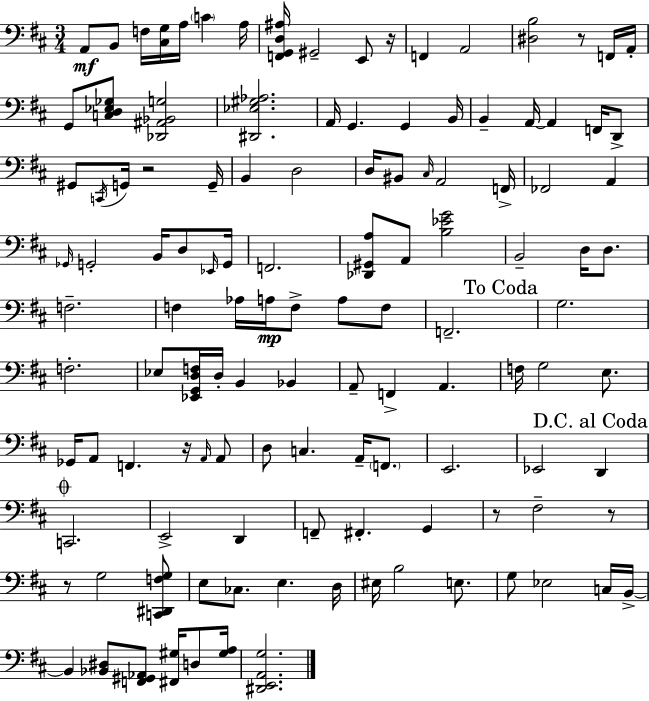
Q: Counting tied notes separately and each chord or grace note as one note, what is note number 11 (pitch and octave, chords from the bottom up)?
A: F2